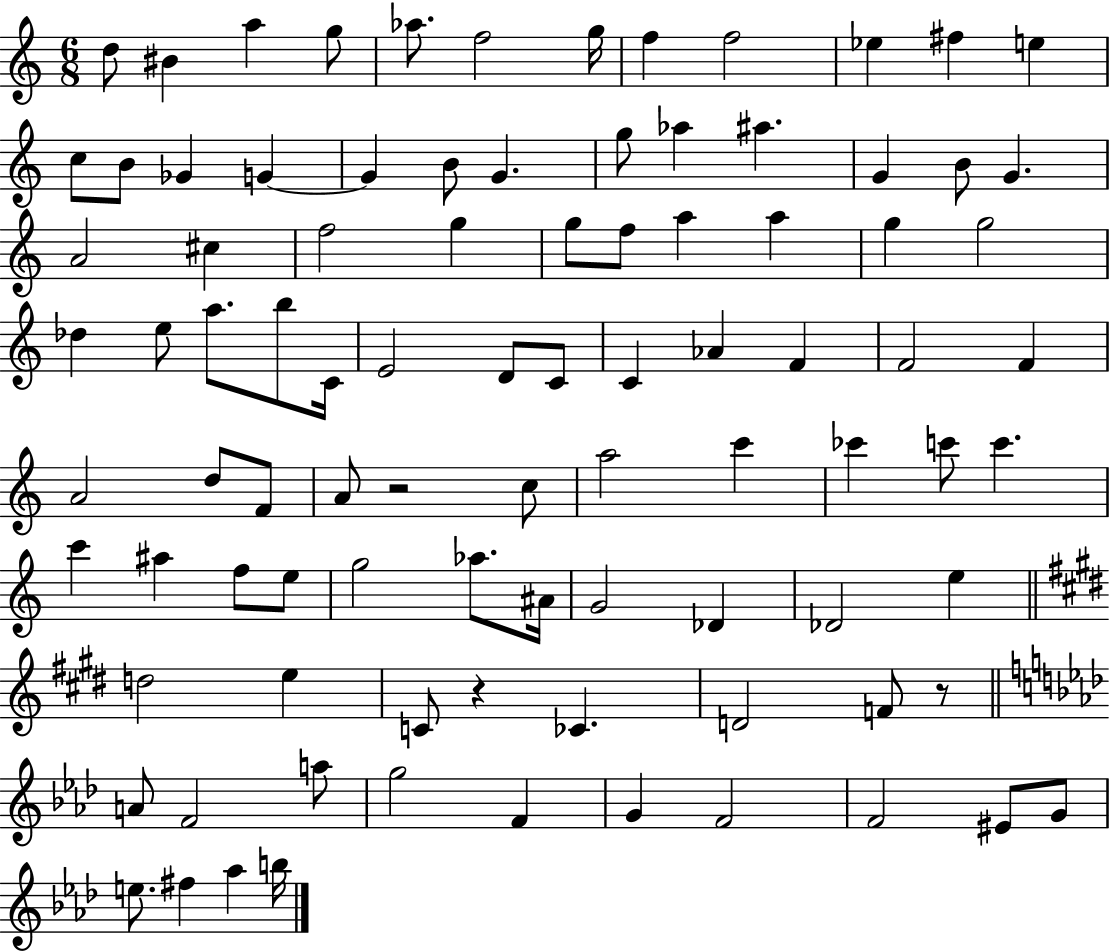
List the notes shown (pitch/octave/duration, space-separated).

D5/e B#4/q A5/q G5/e Ab5/e. F5/h G5/s F5/q F5/h Eb5/q F#5/q E5/q C5/e B4/e Gb4/q G4/q G4/q B4/e G4/q. G5/e Ab5/q A#5/q. G4/q B4/e G4/q. A4/h C#5/q F5/h G5/q G5/e F5/e A5/q A5/q G5/q G5/h Db5/q E5/e A5/e. B5/e C4/s E4/h D4/e C4/e C4/q Ab4/q F4/q F4/h F4/q A4/h D5/e F4/e A4/e R/h C5/e A5/h C6/q Cb6/q C6/e C6/q. C6/q A#5/q F5/e E5/e G5/h Ab5/e. A#4/s G4/h Db4/q Db4/h E5/q D5/h E5/q C4/e R/q Cb4/q. D4/h F4/e R/e A4/e F4/h A5/e G5/h F4/q G4/q F4/h F4/h E#4/e G4/e E5/e. F#5/q Ab5/q B5/s